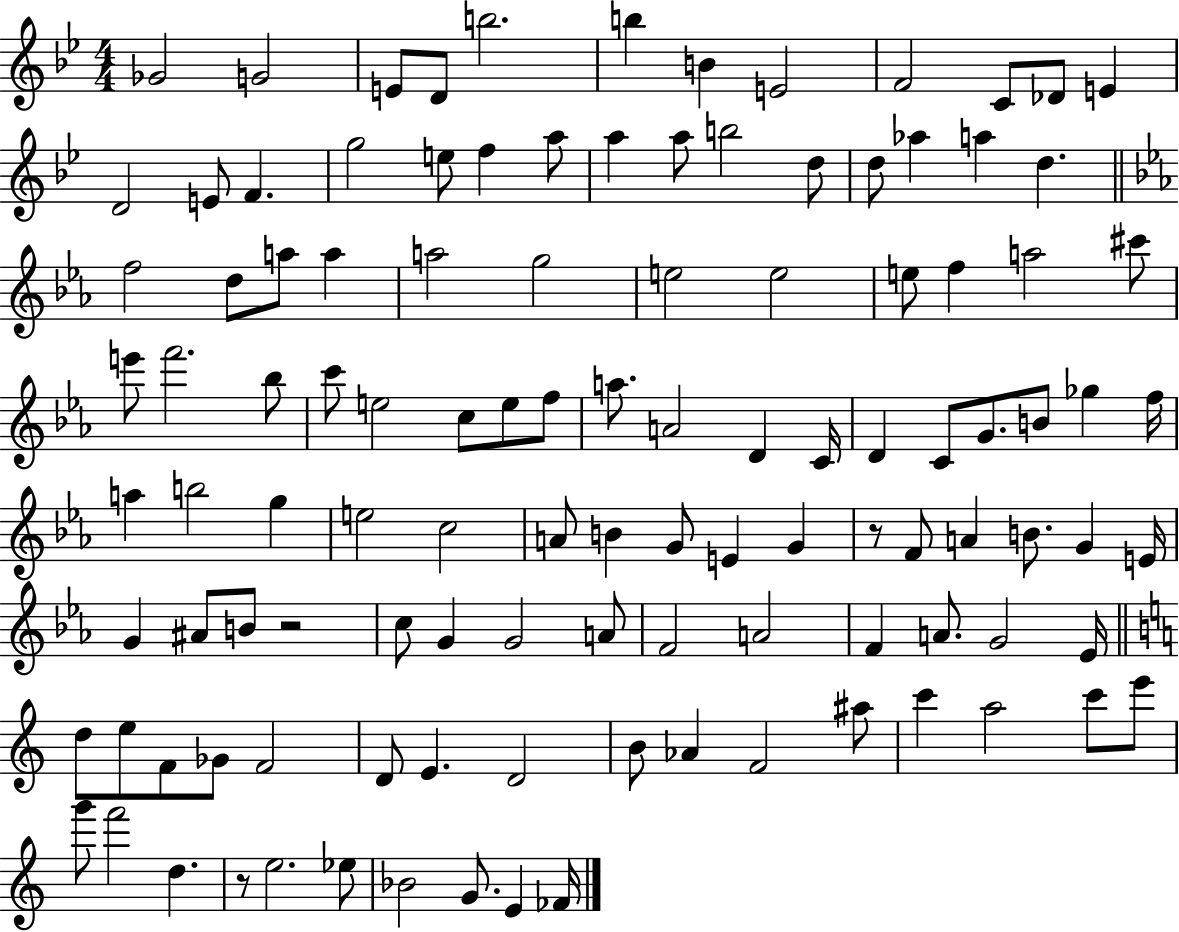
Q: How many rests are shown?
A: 3